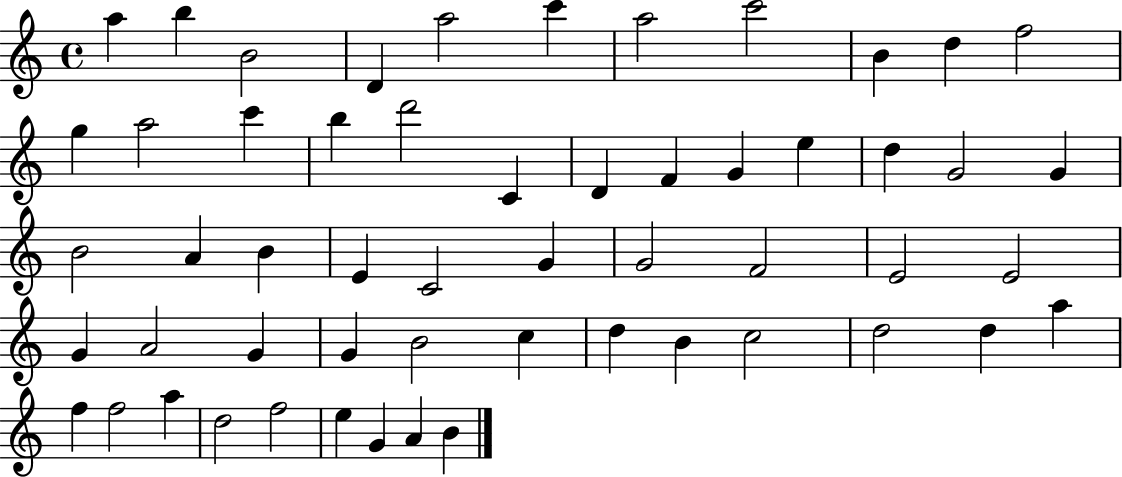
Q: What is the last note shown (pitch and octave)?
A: B4